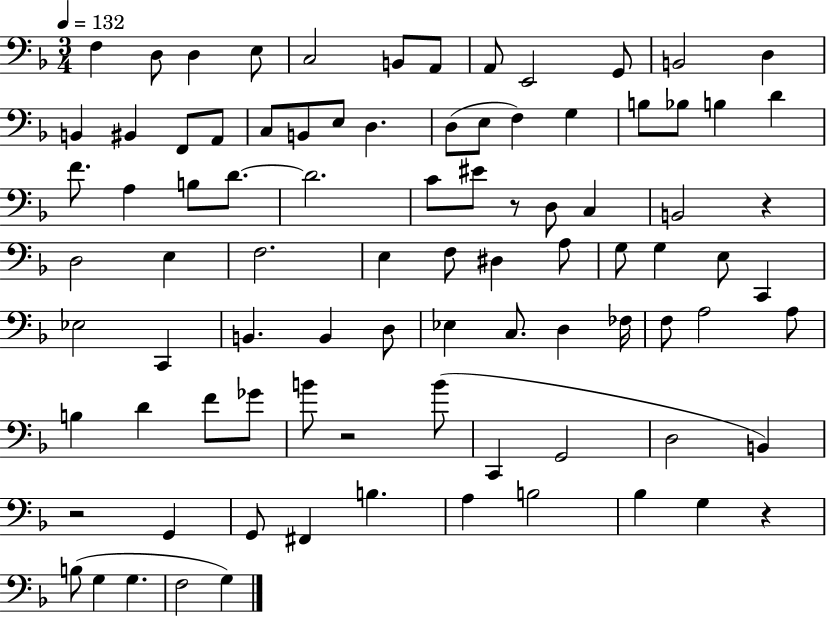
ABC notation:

X:1
T:
M:3/4
L:1/8
Q:1/4=132
K:F clef=bass
F,2 D, D,2 E, | C,4 =B,, A,, | A,, E,,4 G,, | =B,,4 D,2 |
=B,,2 ^B,,2 F,, A,, | C, =B,, E, D,3 | (D, E, F,2) G,2 | =B, _B, =B,2 D2 |
F3/2 A,2 =B, D3/2- | D6 | C ^E z D, C,2 | =B,,4 z2 |
D,4 E,2 | F,6 | E,2 F, ^D,2 A, | G, G,2 E, C,,2 |
_E,4 C,,2 | =B,,3 =B,,2 D, | _E,2 C,3/2 D,2 _F,/2 | F, A,4 A, |
=B,2 D2 F _G | =B z4 (=B | C,,2 G,,4 | D,4 =B,,2) |
z4 G,,2 | G,, ^F,,2 =B,3 | A,2 =B,4 | B,2 G,2 z2 |
(=B, G,2 G,3 | F,4 G,2) |]